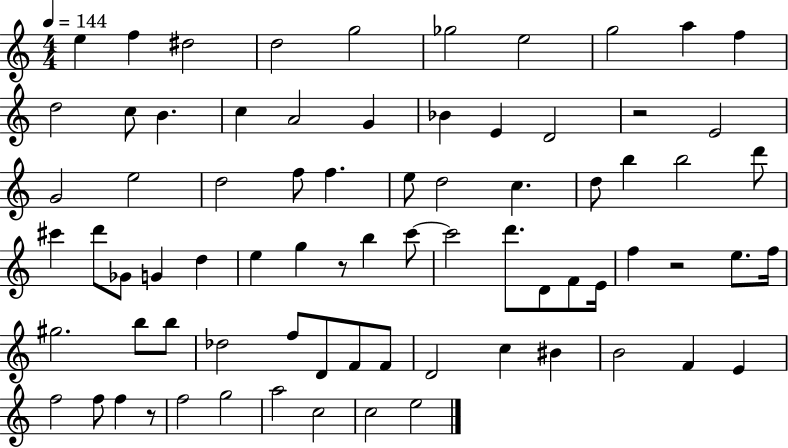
X:1
T:
M:4/4
L:1/8
Q:1/4=144
K:C
e2 f2 ^d4 | d4 g4 | _g4 e4 | g4 a2 f2 |
d4 c B3 | c2 A4 G2 | _B2 E2 D4 | z4 E4 |
G4 e4 | d4 f f3 | e d4 c3 | d b2 b4 d' |
^c'2 d' _G =G2 d2 | e2 g2 z b2 c'- | c'4 d'3/2 D F E/2 | f2 z4 e3/2 f/2 |
^g6 b b | _d4 f =D F F | D4 c2 ^B2 | B4 F2 E2 |
f4 f f2 z | f4 g4 | a4 c4 | c4 e4 |]